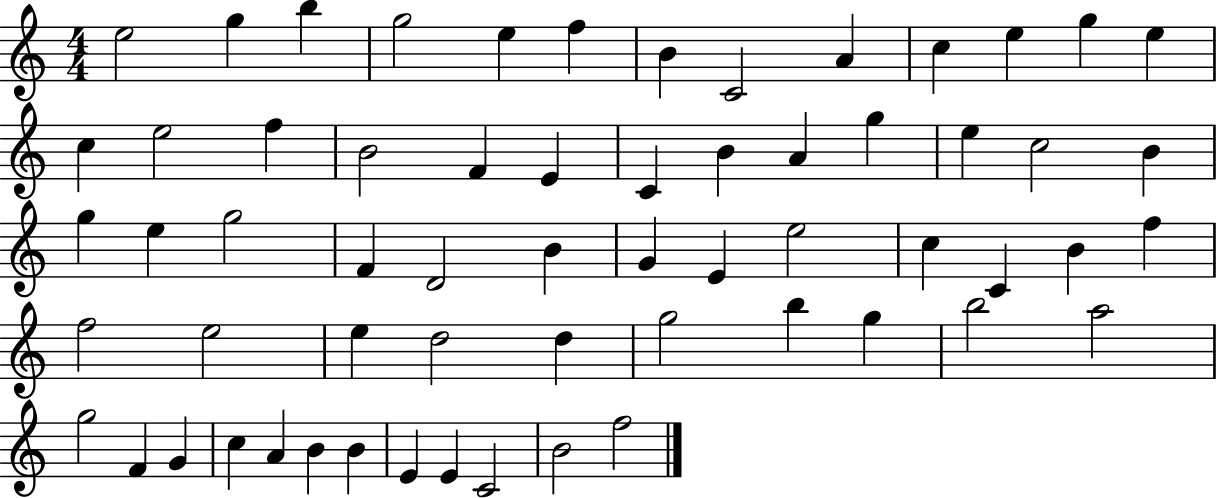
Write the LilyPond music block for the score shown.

{
  \clef treble
  \numericTimeSignature
  \time 4/4
  \key c \major
  e''2 g''4 b''4 | g''2 e''4 f''4 | b'4 c'2 a'4 | c''4 e''4 g''4 e''4 | \break c''4 e''2 f''4 | b'2 f'4 e'4 | c'4 b'4 a'4 g''4 | e''4 c''2 b'4 | \break g''4 e''4 g''2 | f'4 d'2 b'4 | g'4 e'4 e''2 | c''4 c'4 b'4 f''4 | \break f''2 e''2 | e''4 d''2 d''4 | g''2 b''4 g''4 | b''2 a''2 | \break g''2 f'4 g'4 | c''4 a'4 b'4 b'4 | e'4 e'4 c'2 | b'2 f''2 | \break \bar "|."
}